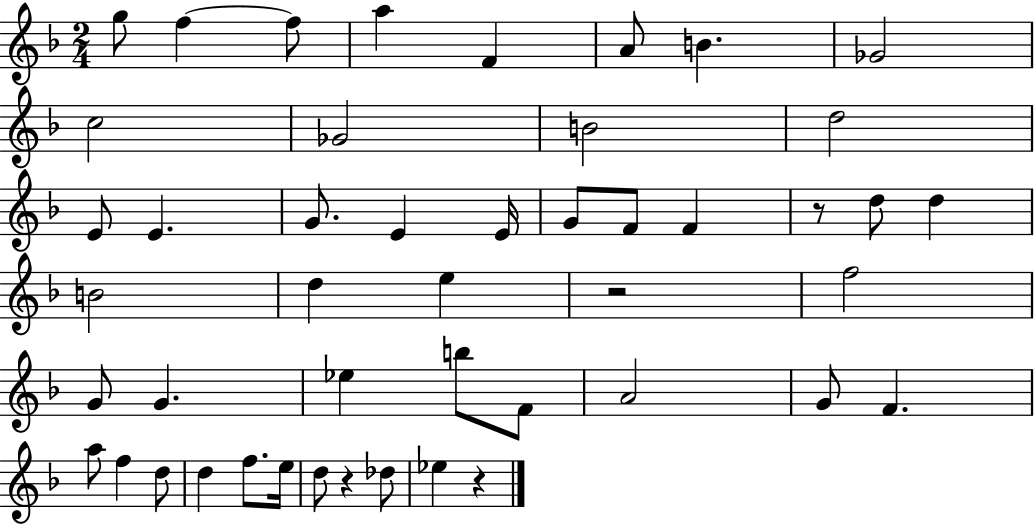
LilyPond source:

{
  \clef treble
  \numericTimeSignature
  \time 2/4
  \key f \major
  g''8 f''4~ f''8 | a''4 f'4 | a'8 b'4. | ges'2 | \break c''2 | ges'2 | b'2 | d''2 | \break e'8 e'4. | g'8. e'4 e'16 | g'8 f'8 f'4 | r8 d''8 d''4 | \break b'2 | d''4 e''4 | r2 | f''2 | \break g'8 g'4. | ees''4 b''8 f'8 | a'2 | g'8 f'4. | \break a''8 f''4 d''8 | d''4 f''8. e''16 | d''8 r4 des''8 | ees''4 r4 | \break \bar "|."
}